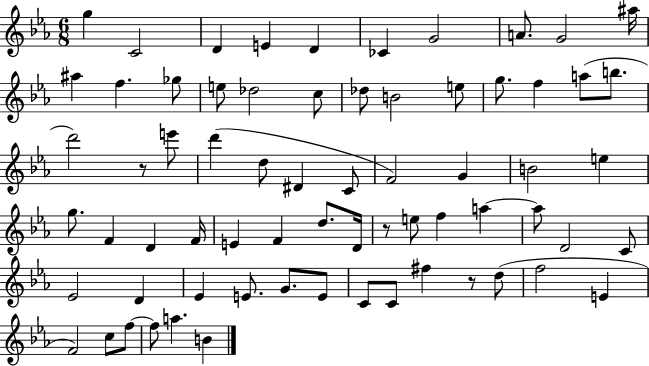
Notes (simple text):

G5/q C4/h D4/q E4/q D4/q Cb4/q G4/h A4/e. G4/h A#5/s A#5/q F5/q. Gb5/e E5/e Db5/h C5/e Db5/e B4/h E5/e G5/e. F5/q A5/e B5/e. D6/h R/e E6/e D6/q D5/e D#4/q C4/e F4/h G4/q B4/h E5/q G5/e. F4/q D4/q F4/s E4/q F4/q D5/e. D4/s R/e E5/e F5/q A5/q A5/e D4/h C4/e Eb4/h D4/q Eb4/q E4/e. G4/e. E4/e C4/e C4/e F#5/q R/e D5/e F5/h E4/q F4/h C5/e F5/e F5/e A5/q. B4/q